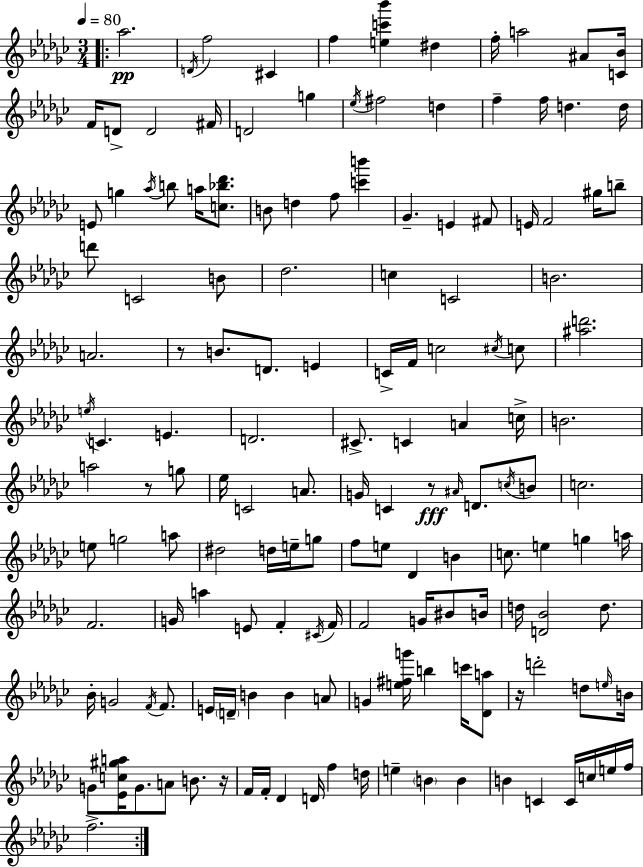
X:1
T:
M:3/4
L:1/8
Q:1/4=80
K:Ebm
|: !pp!a6 | {/=D/2} f4 ^C2 | f2 [=e=c'b']2 ^d2 | .f/2 =a4 ^A [=CB]/2 |
F/2 !accent!=D =D4 ^F/2 | =D4 =g2 | {/e/2} ^f4 =d2 | !tenuto!f2 f/2 =d3 =d/2 |
=E =g2 {/a/2} =b =a/2 [=c_bd']3/2 | =B =d2 f [=c'=b']2 | !tenuto!G3 =E2 ^F | =E/2 F4 ^g/2 !tenuto!=b |
=d' =C4 =B | d6 | =c2 =C4 | =B6 |
=A6 | z =B3/2 =D3/2 =E2 | !accent!=C/2 F/2 =c4 {/^c/2} =c | [^a=d']6 |
{/=e/2} =C3 =E3 | =D6 | !accent!^C3/2 =C2 =A2 !accent!=c/2 | =B6 |
=a4 z =g | e/2 =C4 =A3/2 | =G/2 =C2 !fff!z {^A/2} =D3/2 {/=c/2} =B | =c6 |
=e =g4 =a | ^d4 =d/2 !tenuto!=e/2 =g | f =e D2 =B2 | =c3/2 =e2 =g2 =a/2 |
F6 | =G/2 =a2 =E .F2 {/^C/2} F/2 | F4 =G/2 ^B =B/2 | =d/2 [=DB]4 =d3/2 |
.B/2 =G4 {/F/2} F3/2 | =E/2 !tenuto!=D/2 =B2 =B2 =A | =G2 [=e^f=g']/2 =b2 =c'/2 [D=a] | z/2 .=d'4 =d {=e/2} =B/2 |
=G [E=c^g=a]/2 =G3/2 =A =B3/2 z/2 | F/2 .F/2 D2 =D/2 f2 =d/2 | !tenuto!=e2 =B2 =B2 | =B2 =C2 =C/2 =c/2 =e/2 f/2 |
!accent!f6 :|